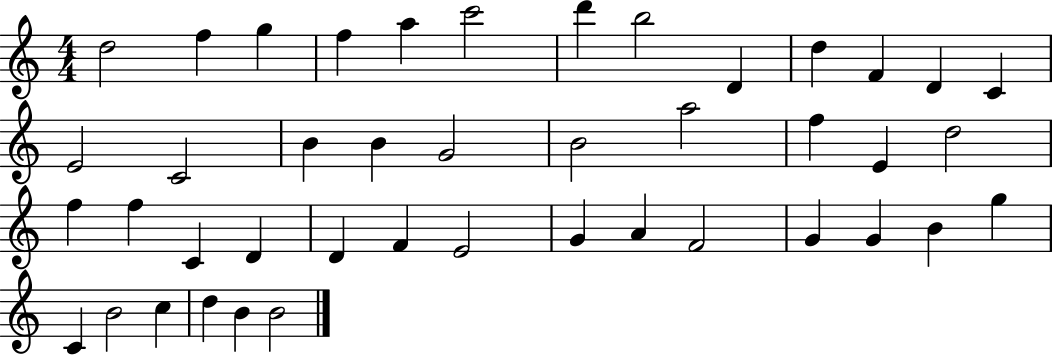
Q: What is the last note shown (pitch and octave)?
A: B4